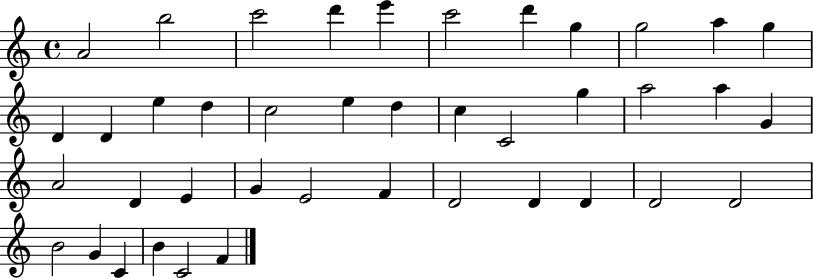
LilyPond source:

{
  \clef treble
  \time 4/4
  \defaultTimeSignature
  \key c \major
  a'2 b''2 | c'''2 d'''4 e'''4 | c'''2 d'''4 g''4 | g''2 a''4 g''4 | \break d'4 d'4 e''4 d''4 | c''2 e''4 d''4 | c''4 c'2 g''4 | a''2 a''4 g'4 | \break a'2 d'4 e'4 | g'4 e'2 f'4 | d'2 d'4 d'4 | d'2 d'2 | \break b'2 g'4 c'4 | b'4 c'2 f'4 | \bar "|."
}